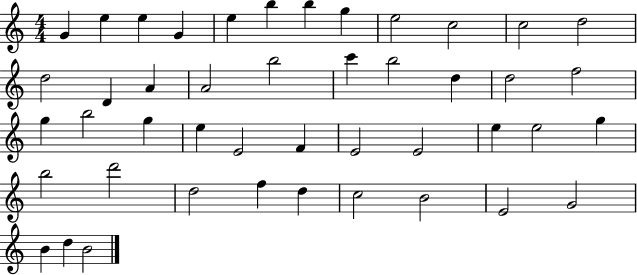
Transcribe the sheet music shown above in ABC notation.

X:1
T:
M:4/4
L:1/8
K:C
G2 e2 e2 G2 | e2 b2 b2 g2 | e4 c4 | c4 d4 |
d4 D2 A2 | A4 b4 | c'2 b4 d2 | d4 f4 |
g2 b4 g2 | e2 E4 F2 | E4 E4 | e2 e4 g2 |
b4 d'4 | d4 f2 d2 | c4 B4 | E4 G4 |
B2 d2 B4 |]